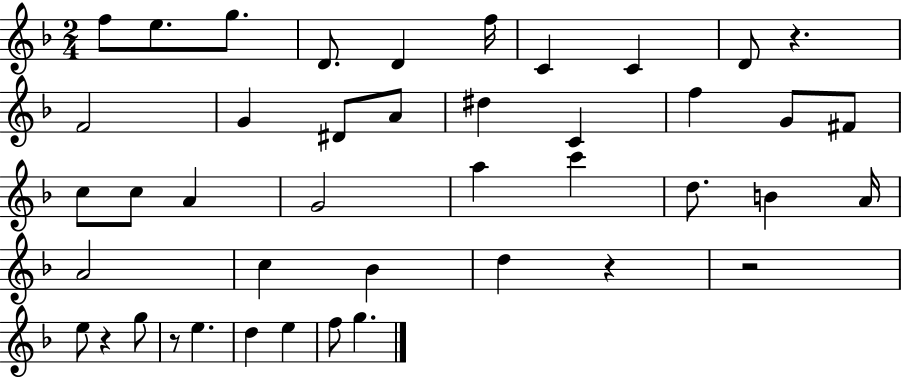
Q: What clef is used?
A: treble